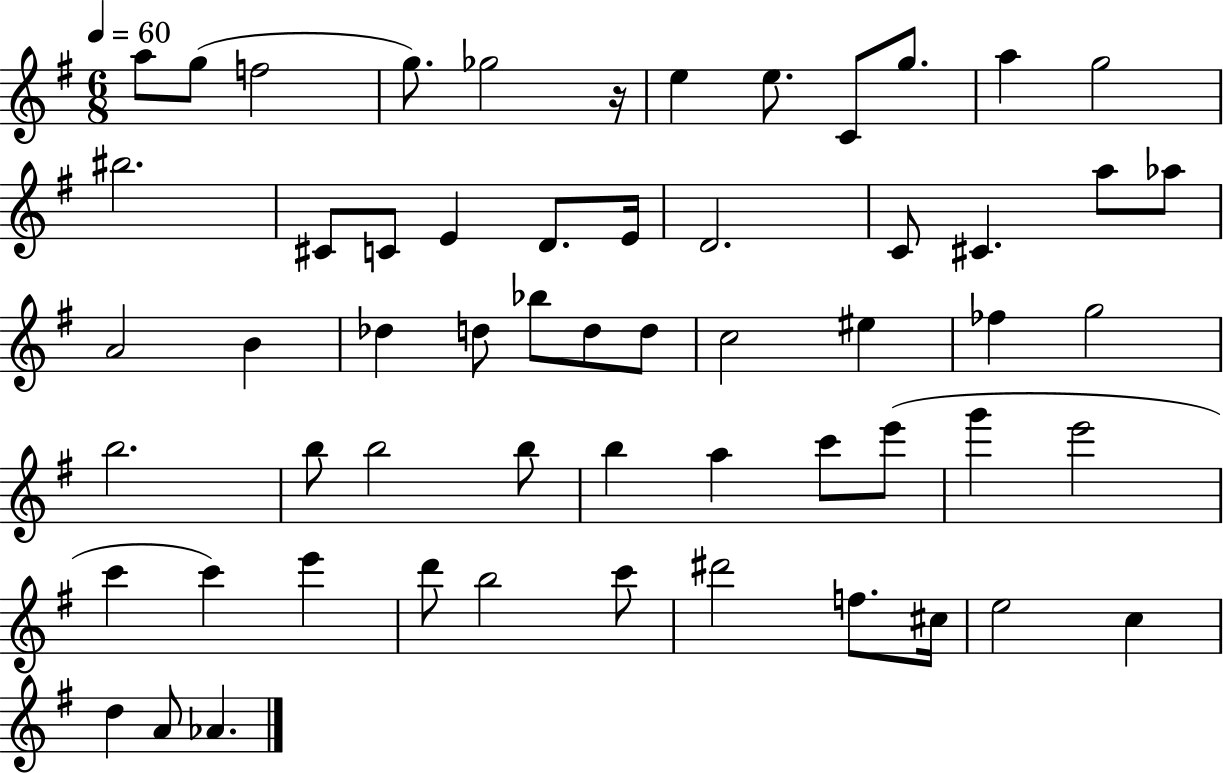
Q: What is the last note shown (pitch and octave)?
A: Ab4